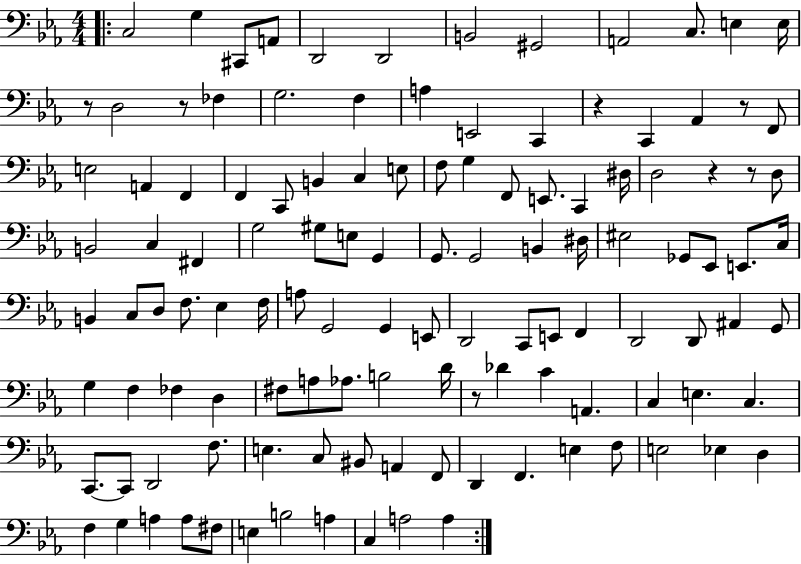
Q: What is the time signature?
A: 4/4